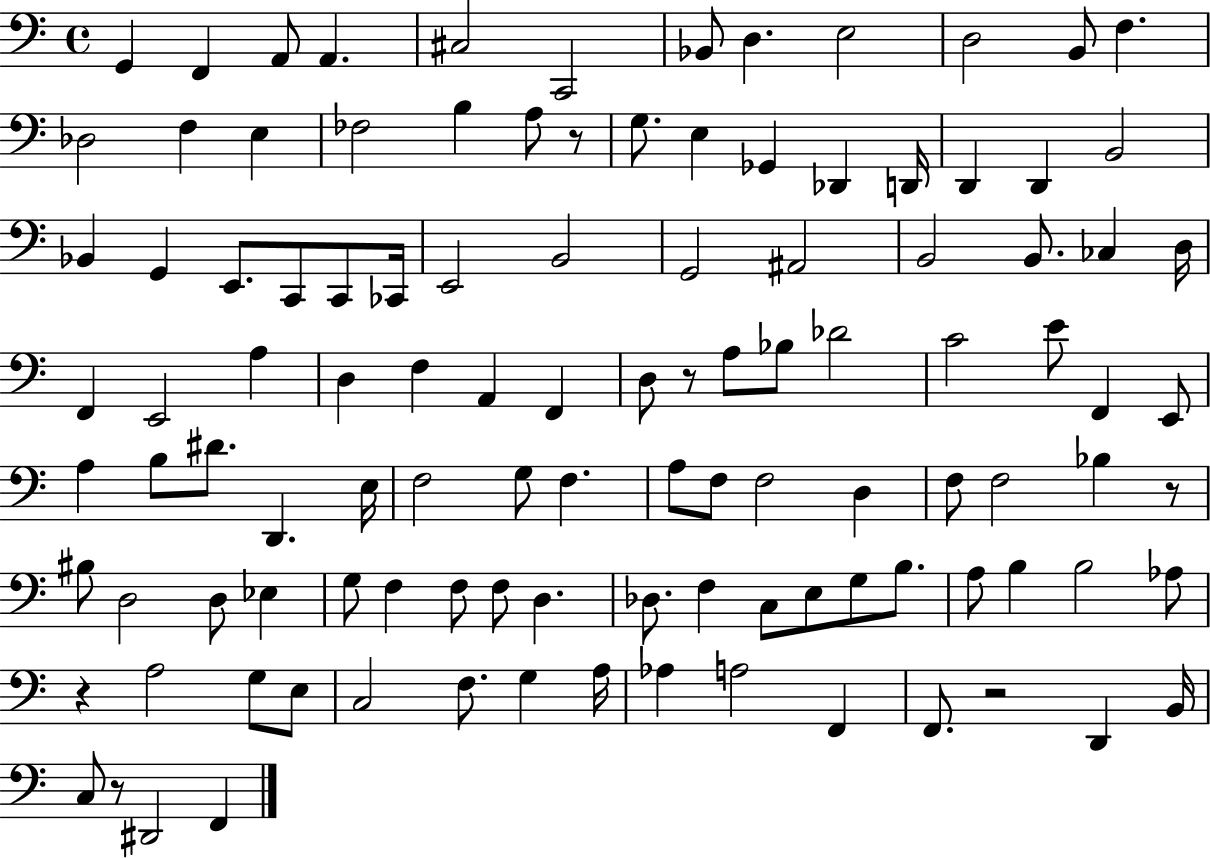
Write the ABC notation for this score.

X:1
T:
M:C
L:1/8
K:C clef=bass
G,,2 F,,2 A,, A,,3 | ^C,4 =C,,4 | _B,, D,3 E,4 | D,4 B,, F,3 |
_D,4 F,2 E,2 | _F,4 B,2 A, z | G,3/2 E,2 _G,,2 _D,,2 =D,,/2 | D,,2 D,,2 B,,4 |
_B,,2 G,,2 E,,3/2 C,, C,, _C,,/2 | E,,4 B,,4 | G,,4 ^A,,4 | B,,4 B,,3/2 _C,2 D,/2 |
F,,2 E,,4 A,2 | D,2 F,2 A,,2 F,,2 | D, z A, _B, _D4 | C4 E F,,2 E,, |
A,2 B, ^D3/2 =D,,3 E,/2 | F,4 G, F,3 | A, F, F,4 D,2 | F, F,4 _B,2 z |
^B, D,4 D, _E,2 | G, F,2 F, F, D,3 | _D,3/2 F,2 C, E, G, B,3/2 | A, B,2 B,4 _A, |
z2 A,4 G, E, | C,4 F,3/2 G,2 A,/2 | _A,2 =A,4 F,,2 | F,,3/2 z4 D,,2 B,,/2 |
C, z ^D,,4 F,,2 |]